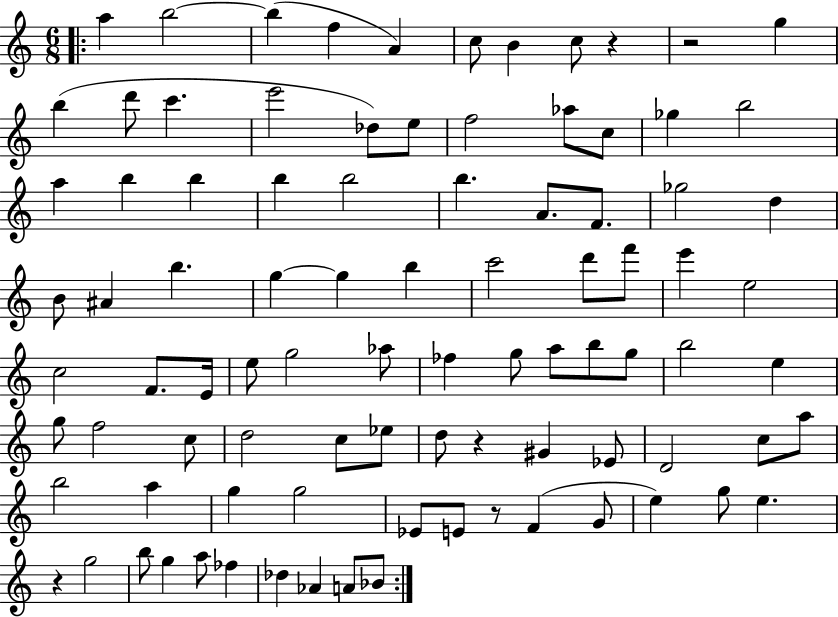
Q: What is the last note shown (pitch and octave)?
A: Bb4